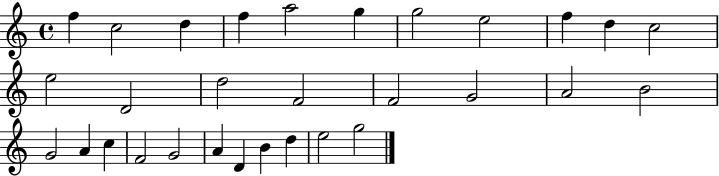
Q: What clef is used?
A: treble